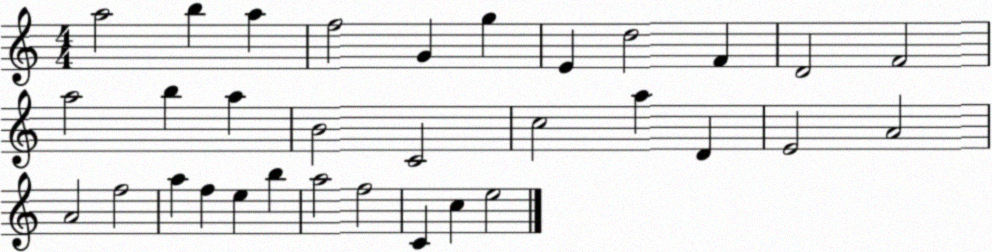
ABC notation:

X:1
T:
M:4/4
L:1/8
K:C
a4 b2 a2 | f4 G2 g2 | E2 d4 F2 | D4 F4 |
a4 b2 a2 | B4 C4 | c4 a2 D2 | E4 A4 |
A4 f4 | a2 f2 e2 b2 | a4 f4 | C2 c2 e4 |]